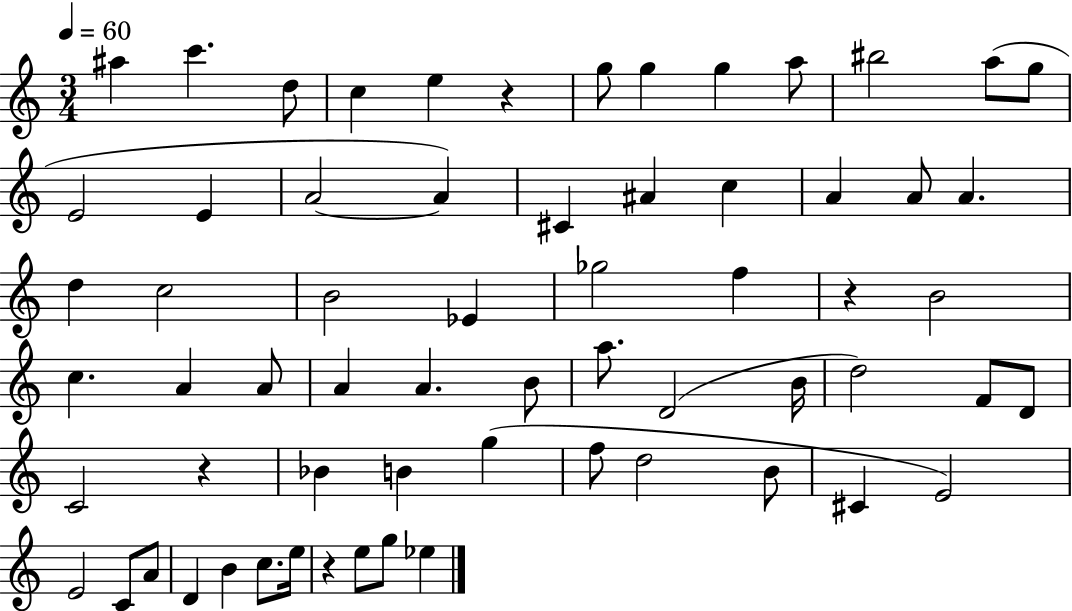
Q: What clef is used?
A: treble